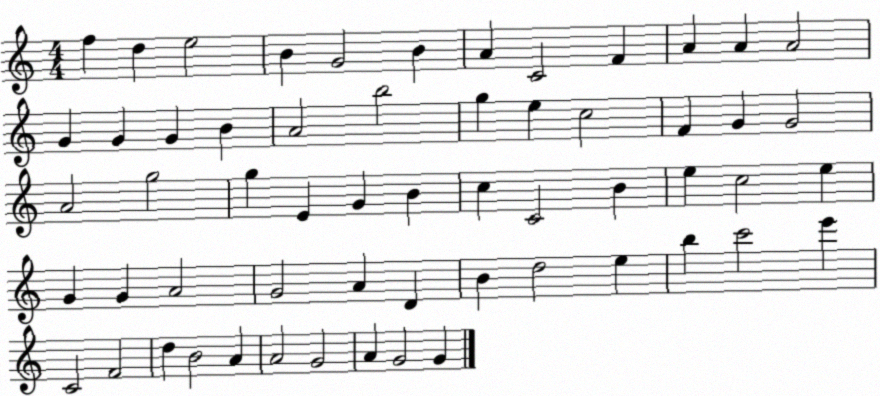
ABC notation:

X:1
T:
M:4/4
L:1/8
K:C
f2 d2 e4 | B2 G4 B2 | A2 C4 F2 | A2 A2 A4 |
G2 G2 G2 B2 | A4 b4 | g2 e2 c4 | F2 G2 G4 |
A4 g4 | g2 E2 G2 B2 | c2 C4 B2 | e2 c4 e2 |
G2 G2 A4 | G4 A2 D2 | B2 d4 e2 | b2 c'4 e'2 |
C4 F4 | d2 B4 A2 | A4 G4 | A2 G4 G2 |]